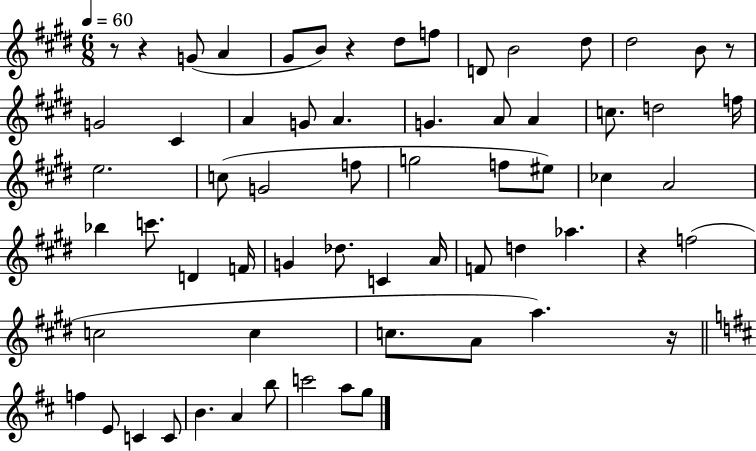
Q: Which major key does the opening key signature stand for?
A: E major